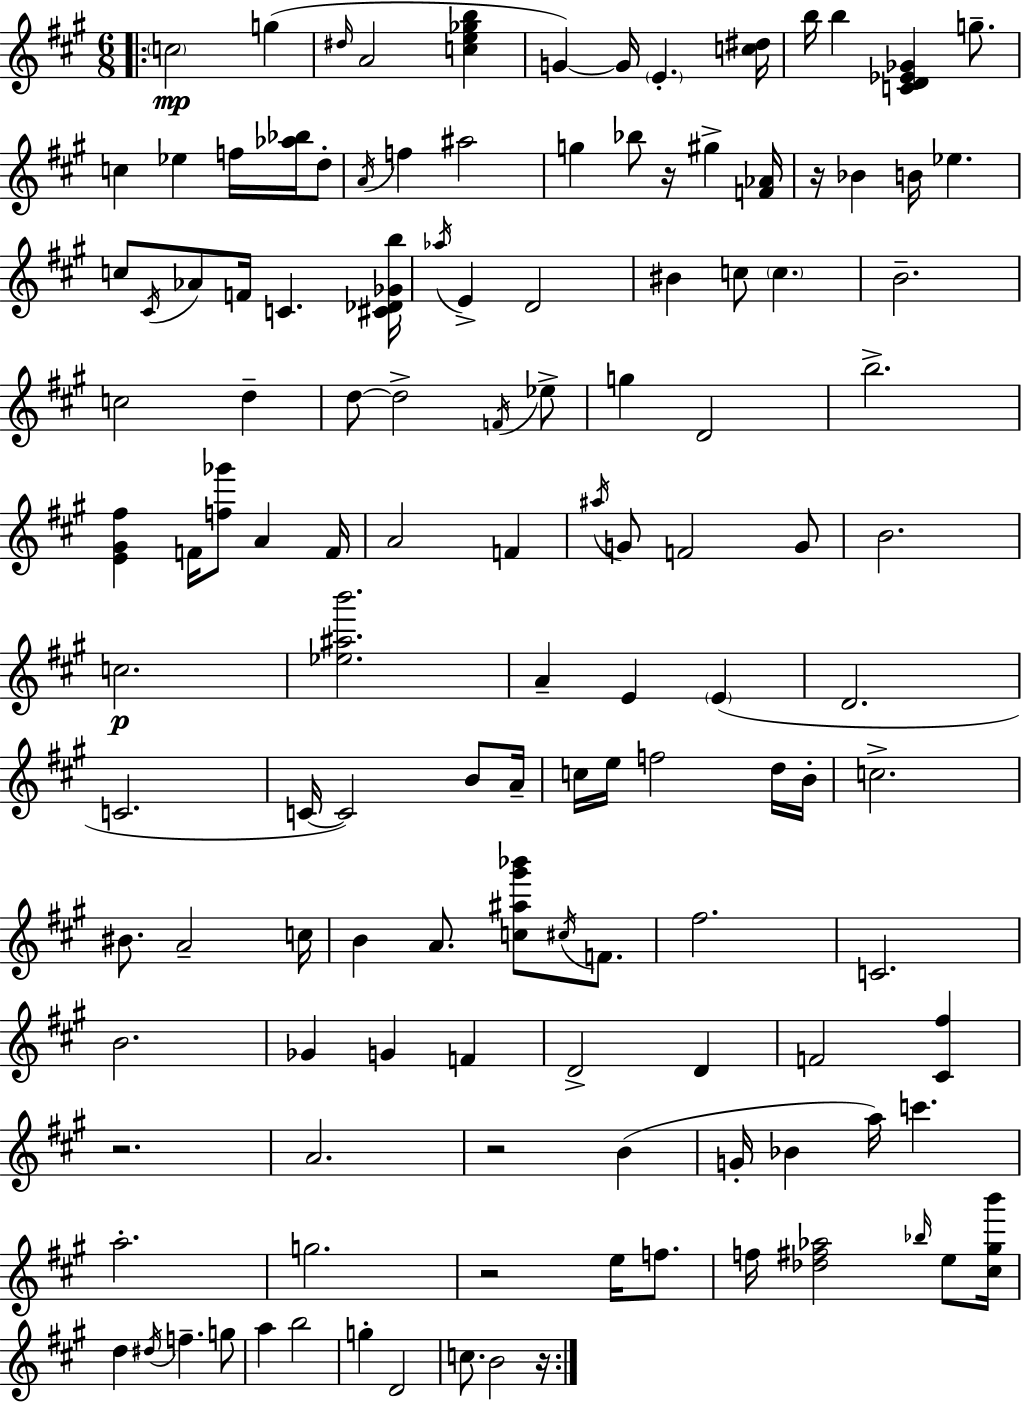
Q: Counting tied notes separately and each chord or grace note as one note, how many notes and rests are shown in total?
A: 128